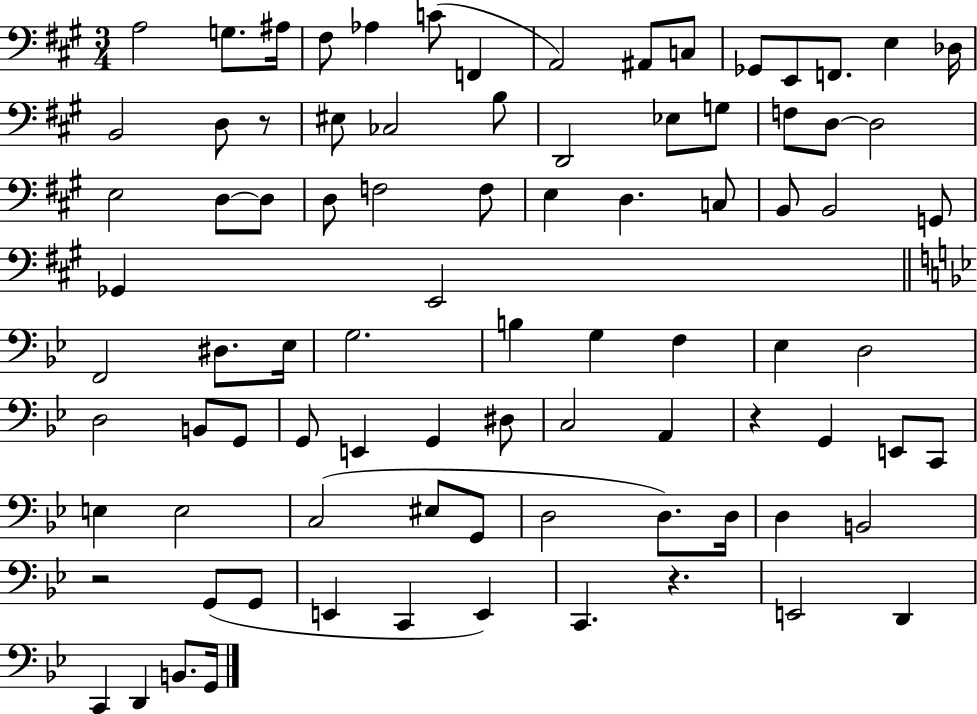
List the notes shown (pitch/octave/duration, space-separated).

A3/h G3/e. A#3/s F#3/e Ab3/q C4/e F2/q A2/h A#2/e C3/e Gb2/e E2/e F2/e. E3/q Db3/s B2/h D3/e R/e E#3/e Cb3/h B3/e D2/h Eb3/e G3/e F3/e D3/e D3/h E3/h D3/e D3/e D3/e F3/h F3/e E3/q D3/q. C3/e B2/e B2/h G2/e Gb2/q E2/h F2/h D#3/e. Eb3/s G3/h. B3/q G3/q F3/q Eb3/q D3/h D3/h B2/e G2/e G2/e E2/q G2/q D#3/e C3/h A2/q R/q G2/q E2/e C2/e E3/q E3/h C3/h E#3/e G2/e D3/h D3/e. D3/s D3/q B2/h R/h G2/e G2/e E2/q C2/q E2/q C2/q. R/q. E2/h D2/q C2/q D2/q B2/e. G2/s